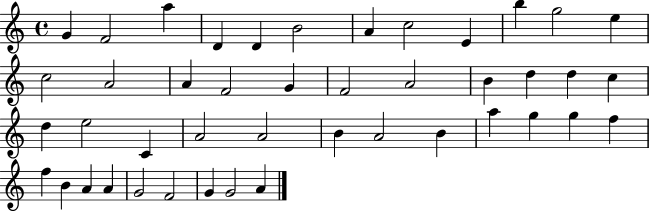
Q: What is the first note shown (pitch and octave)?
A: G4